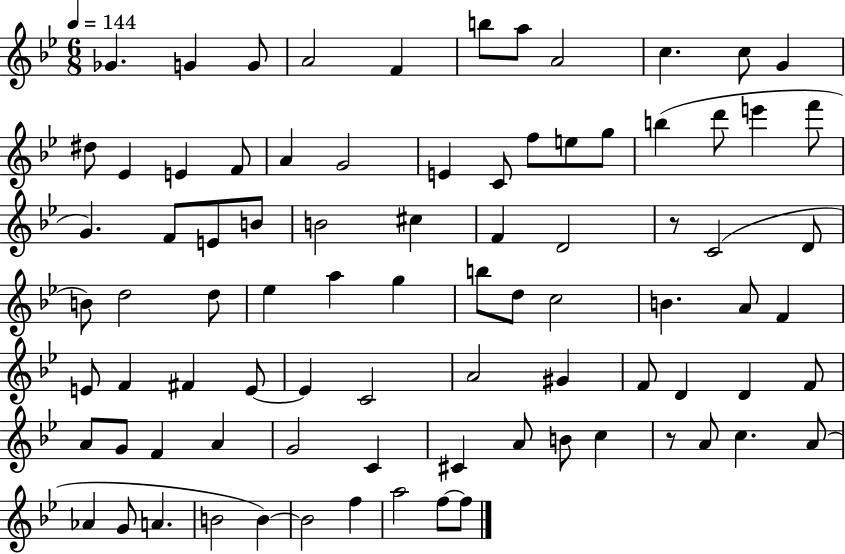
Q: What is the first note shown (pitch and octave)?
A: Gb4